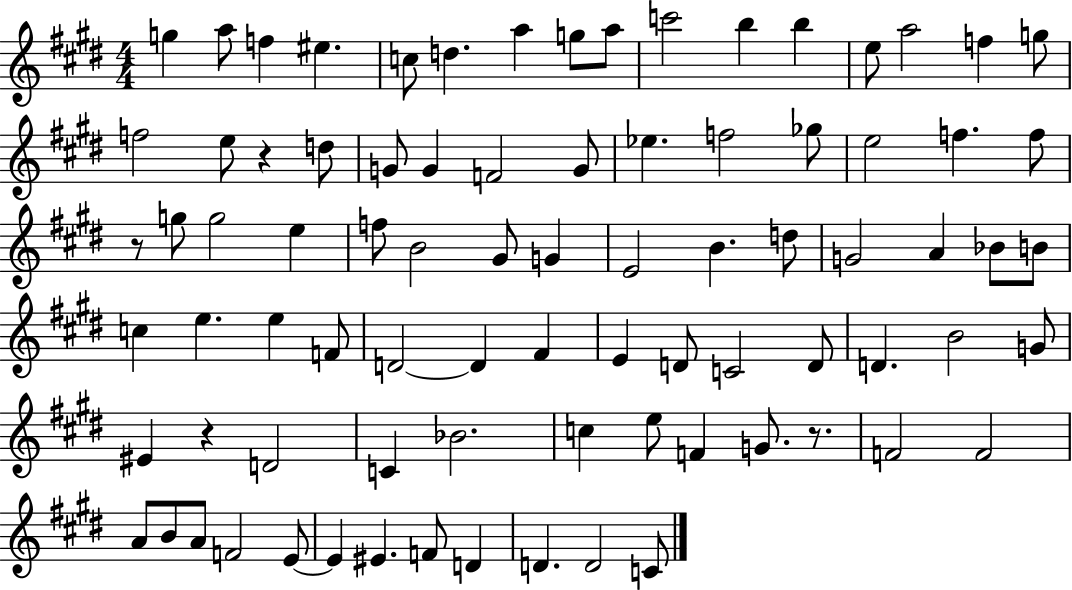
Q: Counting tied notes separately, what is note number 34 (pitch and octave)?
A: B4